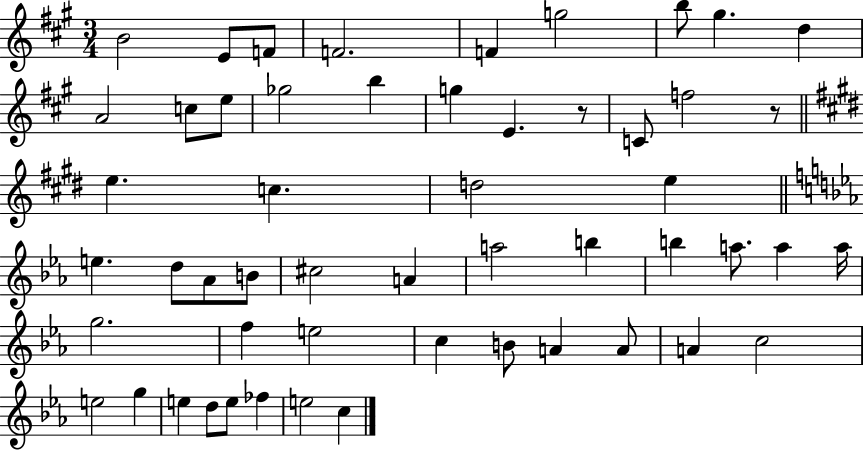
B4/h E4/e F4/e F4/h. F4/q G5/h B5/e G#5/q. D5/q A4/h C5/e E5/e Gb5/h B5/q G5/q E4/q. R/e C4/e F5/h R/e E5/q. C5/q. D5/h E5/q E5/q. D5/e Ab4/e B4/e C#5/h A4/q A5/h B5/q B5/q A5/e. A5/q A5/s G5/h. F5/q E5/h C5/q B4/e A4/q A4/e A4/q C5/h E5/h G5/q E5/q D5/e E5/e Fb5/q E5/h C5/q